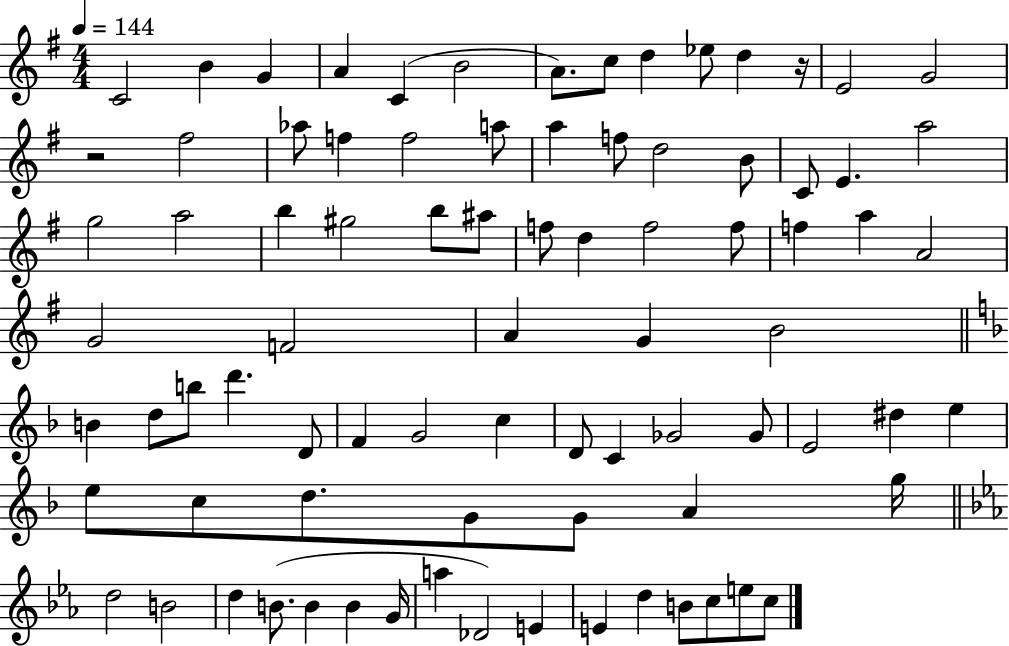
X:1
T:
M:4/4
L:1/8
Q:1/4=144
K:G
C4 B2 G2 | A2 (C2 B4 | A3/2) c d2 _e d2 z/2 | E4 G4 |
z4 f4 | _a =f2 =f4 =a | a2 =f d4 B | C E3 a4 |
g4 a4 | b2 ^g4 b ^a | =f d2 =f4 =f | =f2 a2 A4 |
G4 =F4 | A2 G2 B4 ||
K:Dm
=B2 d =b d'3 D | F2 G4 c2 | D C2 _G4 _G | E4 ^d2 e2 |
e c d3/2 G G A2 g/2 ||
K:Eb
d4 =B4 | d2 (=B3/2 =B2 =B2 G/2 | =a2 _D4) =E2 | =E2 d2 =B c =e c |]